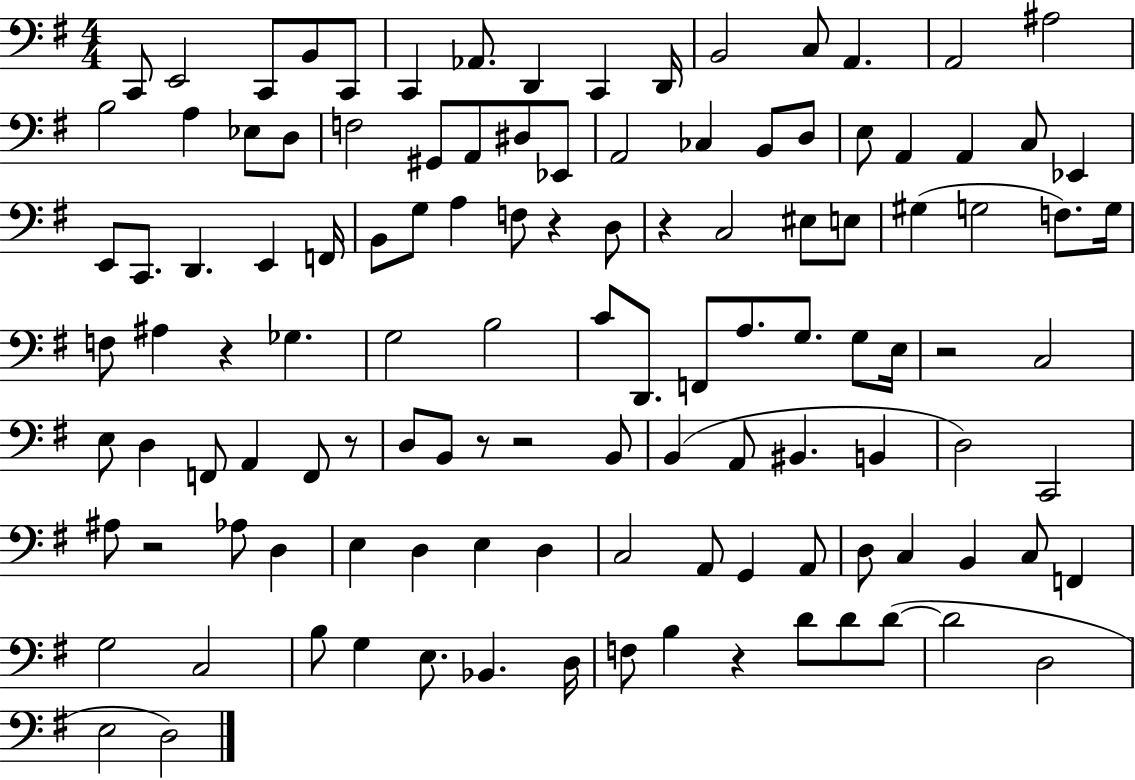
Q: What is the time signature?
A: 4/4